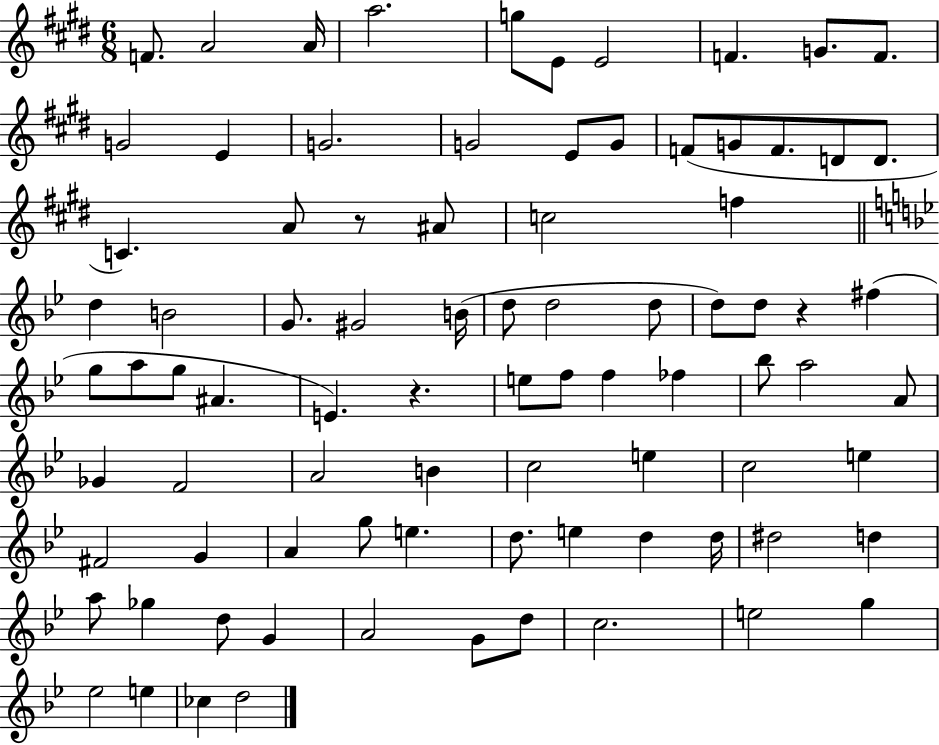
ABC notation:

X:1
T:
M:6/8
L:1/8
K:E
=F3/2 A4 A/2 | a6 | =g E E4 | =F3 =G3/2 =F3/2 |
=G4 E2 | =G6 | =G4 E =G | (=F =G =F3/2 =D =D3/2 |
=C3) A z ^A | =c4 =f2 ||
K:Bb
d2 =B4 | G3/2 ^G4 (=B/2 | d d4 d | d) d z2 (^f2 |
g a g ^A3 | =E3) z3 | =e f f2 _f2 | b a4 A |
_G2 F4 | A4 =B2 | c4 =e2 | c4 =e2 |
^F4 G2 | A2 g =e3 | d3/2 =e2 d2 d/2 | ^d4 =d2 |
a _g2 d =G2 | A4 G d | c6 | =e4 g2 |
e4 =e2 | _c2 d4 |]